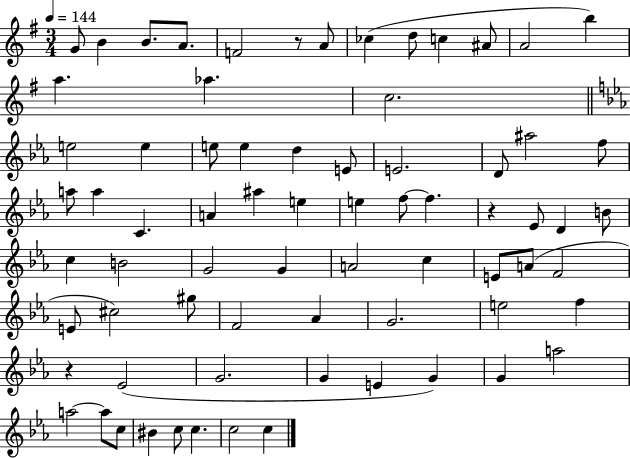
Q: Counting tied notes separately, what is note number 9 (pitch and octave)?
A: C5